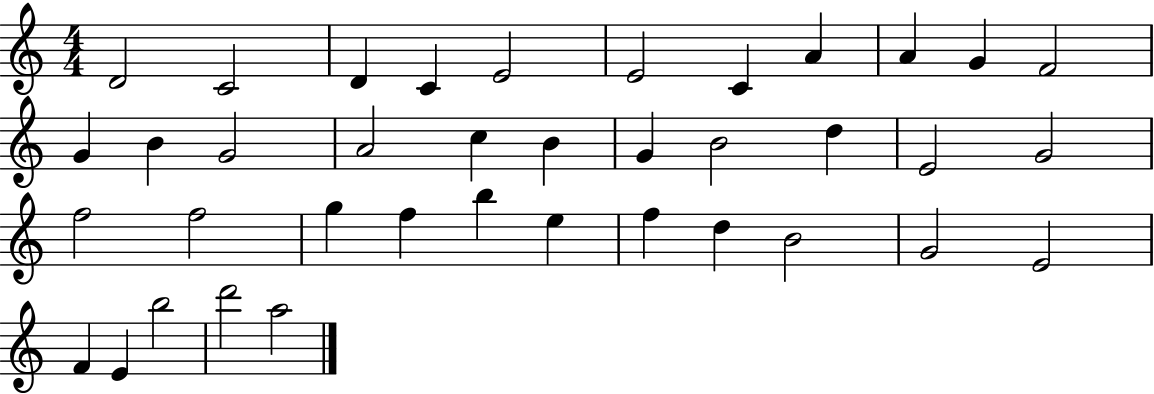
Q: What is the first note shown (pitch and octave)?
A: D4